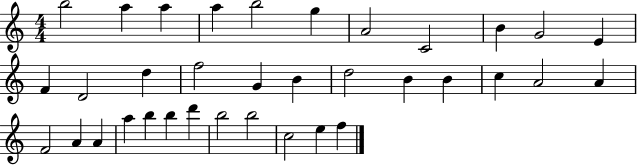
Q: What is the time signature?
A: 4/4